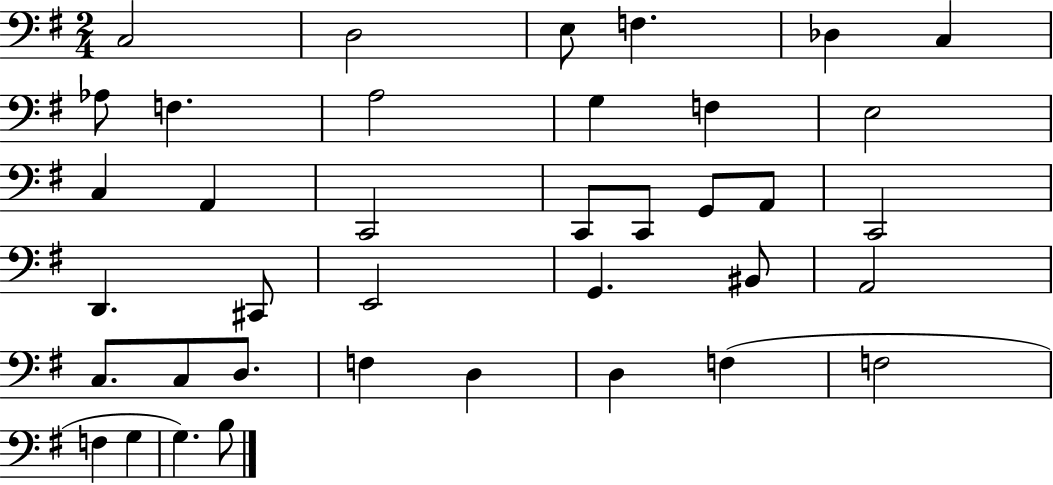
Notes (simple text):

C3/h D3/h E3/e F3/q. Db3/q C3/q Ab3/e F3/q. A3/h G3/q F3/q E3/h C3/q A2/q C2/h C2/e C2/e G2/e A2/e C2/h D2/q. C#2/e E2/h G2/q. B#2/e A2/h C3/e. C3/e D3/e. F3/q D3/q D3/q F3/q F3/h F3/q G3/q G3/q. B3/e